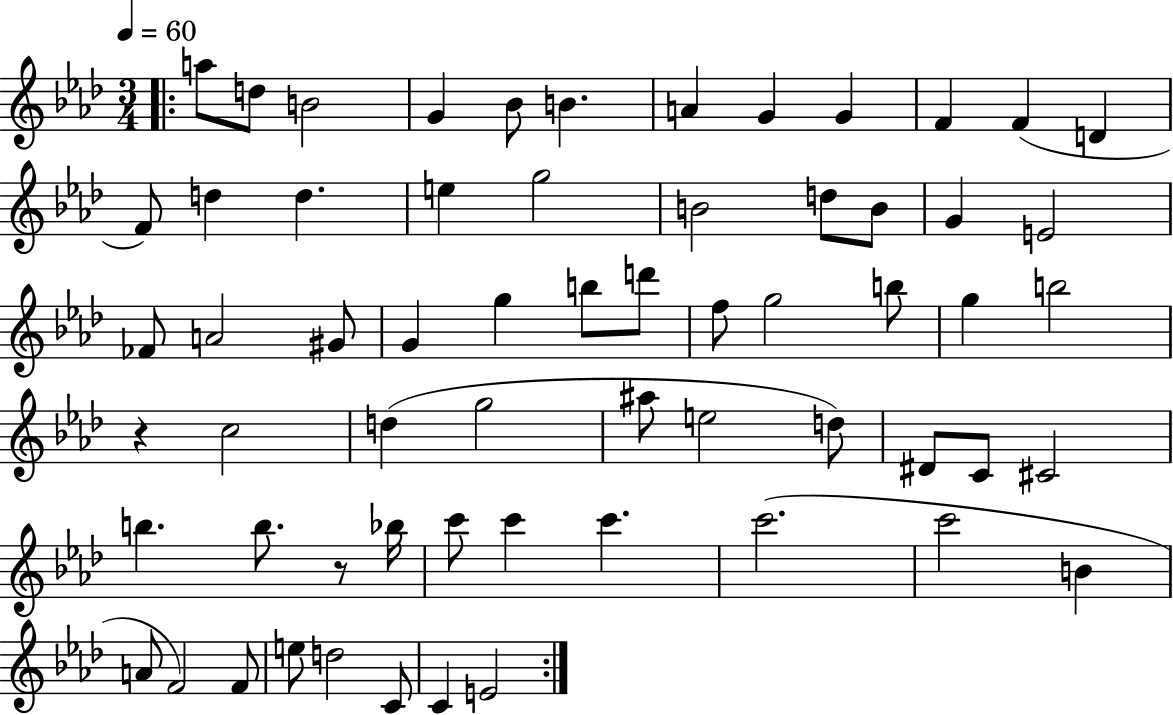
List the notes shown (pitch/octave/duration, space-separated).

A5/e D5/e B4/h G4/q Bb4/e B4/q. A4/q G4/q G4/q F4/q F4/q D4/q F4/e D5/q D5/q. E5/q G5/h B4/h D5/e B4/e G4/q E4/h Fb4/e A4/h G#4/e G4/q G5/q B5/e D6/e F5/e G5/h B5/e G5/q B5/h R/q C5/h D5/q G5/h A#5/e E5/h D5/e D#4/e C4/e C#4/h B5/q. B5/e. R/e Bb5/s C6/e C6/q C6/q. C6/h. C6/h B4/q A4/e F4/h F4/e E5/e D5/h C4/e C4/q E4/h